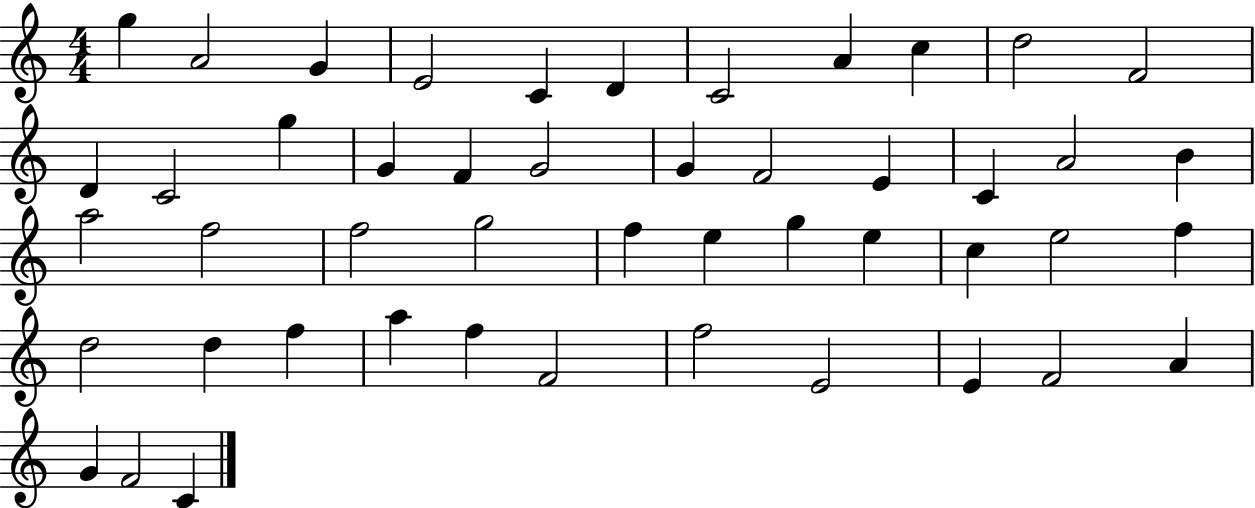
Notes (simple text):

G5/q A4/h G4/q E4/h C4/q D4/q C4/h A4/q C5/q D5/h F4/h D4/q C4/h G5/q G4/q F4/q G4/h G4/q F4/h E4/q C4/q A4/h B4/q A5/h F5/h F5/h G5/h F5/q E5/q G5/q E5/q C5/q E5/h F5/q D5/h D5/q F5/q A5/q F5/q F4/h F5/h E4/h E4/q F4/h A4/q G4/q F4/h C4/q